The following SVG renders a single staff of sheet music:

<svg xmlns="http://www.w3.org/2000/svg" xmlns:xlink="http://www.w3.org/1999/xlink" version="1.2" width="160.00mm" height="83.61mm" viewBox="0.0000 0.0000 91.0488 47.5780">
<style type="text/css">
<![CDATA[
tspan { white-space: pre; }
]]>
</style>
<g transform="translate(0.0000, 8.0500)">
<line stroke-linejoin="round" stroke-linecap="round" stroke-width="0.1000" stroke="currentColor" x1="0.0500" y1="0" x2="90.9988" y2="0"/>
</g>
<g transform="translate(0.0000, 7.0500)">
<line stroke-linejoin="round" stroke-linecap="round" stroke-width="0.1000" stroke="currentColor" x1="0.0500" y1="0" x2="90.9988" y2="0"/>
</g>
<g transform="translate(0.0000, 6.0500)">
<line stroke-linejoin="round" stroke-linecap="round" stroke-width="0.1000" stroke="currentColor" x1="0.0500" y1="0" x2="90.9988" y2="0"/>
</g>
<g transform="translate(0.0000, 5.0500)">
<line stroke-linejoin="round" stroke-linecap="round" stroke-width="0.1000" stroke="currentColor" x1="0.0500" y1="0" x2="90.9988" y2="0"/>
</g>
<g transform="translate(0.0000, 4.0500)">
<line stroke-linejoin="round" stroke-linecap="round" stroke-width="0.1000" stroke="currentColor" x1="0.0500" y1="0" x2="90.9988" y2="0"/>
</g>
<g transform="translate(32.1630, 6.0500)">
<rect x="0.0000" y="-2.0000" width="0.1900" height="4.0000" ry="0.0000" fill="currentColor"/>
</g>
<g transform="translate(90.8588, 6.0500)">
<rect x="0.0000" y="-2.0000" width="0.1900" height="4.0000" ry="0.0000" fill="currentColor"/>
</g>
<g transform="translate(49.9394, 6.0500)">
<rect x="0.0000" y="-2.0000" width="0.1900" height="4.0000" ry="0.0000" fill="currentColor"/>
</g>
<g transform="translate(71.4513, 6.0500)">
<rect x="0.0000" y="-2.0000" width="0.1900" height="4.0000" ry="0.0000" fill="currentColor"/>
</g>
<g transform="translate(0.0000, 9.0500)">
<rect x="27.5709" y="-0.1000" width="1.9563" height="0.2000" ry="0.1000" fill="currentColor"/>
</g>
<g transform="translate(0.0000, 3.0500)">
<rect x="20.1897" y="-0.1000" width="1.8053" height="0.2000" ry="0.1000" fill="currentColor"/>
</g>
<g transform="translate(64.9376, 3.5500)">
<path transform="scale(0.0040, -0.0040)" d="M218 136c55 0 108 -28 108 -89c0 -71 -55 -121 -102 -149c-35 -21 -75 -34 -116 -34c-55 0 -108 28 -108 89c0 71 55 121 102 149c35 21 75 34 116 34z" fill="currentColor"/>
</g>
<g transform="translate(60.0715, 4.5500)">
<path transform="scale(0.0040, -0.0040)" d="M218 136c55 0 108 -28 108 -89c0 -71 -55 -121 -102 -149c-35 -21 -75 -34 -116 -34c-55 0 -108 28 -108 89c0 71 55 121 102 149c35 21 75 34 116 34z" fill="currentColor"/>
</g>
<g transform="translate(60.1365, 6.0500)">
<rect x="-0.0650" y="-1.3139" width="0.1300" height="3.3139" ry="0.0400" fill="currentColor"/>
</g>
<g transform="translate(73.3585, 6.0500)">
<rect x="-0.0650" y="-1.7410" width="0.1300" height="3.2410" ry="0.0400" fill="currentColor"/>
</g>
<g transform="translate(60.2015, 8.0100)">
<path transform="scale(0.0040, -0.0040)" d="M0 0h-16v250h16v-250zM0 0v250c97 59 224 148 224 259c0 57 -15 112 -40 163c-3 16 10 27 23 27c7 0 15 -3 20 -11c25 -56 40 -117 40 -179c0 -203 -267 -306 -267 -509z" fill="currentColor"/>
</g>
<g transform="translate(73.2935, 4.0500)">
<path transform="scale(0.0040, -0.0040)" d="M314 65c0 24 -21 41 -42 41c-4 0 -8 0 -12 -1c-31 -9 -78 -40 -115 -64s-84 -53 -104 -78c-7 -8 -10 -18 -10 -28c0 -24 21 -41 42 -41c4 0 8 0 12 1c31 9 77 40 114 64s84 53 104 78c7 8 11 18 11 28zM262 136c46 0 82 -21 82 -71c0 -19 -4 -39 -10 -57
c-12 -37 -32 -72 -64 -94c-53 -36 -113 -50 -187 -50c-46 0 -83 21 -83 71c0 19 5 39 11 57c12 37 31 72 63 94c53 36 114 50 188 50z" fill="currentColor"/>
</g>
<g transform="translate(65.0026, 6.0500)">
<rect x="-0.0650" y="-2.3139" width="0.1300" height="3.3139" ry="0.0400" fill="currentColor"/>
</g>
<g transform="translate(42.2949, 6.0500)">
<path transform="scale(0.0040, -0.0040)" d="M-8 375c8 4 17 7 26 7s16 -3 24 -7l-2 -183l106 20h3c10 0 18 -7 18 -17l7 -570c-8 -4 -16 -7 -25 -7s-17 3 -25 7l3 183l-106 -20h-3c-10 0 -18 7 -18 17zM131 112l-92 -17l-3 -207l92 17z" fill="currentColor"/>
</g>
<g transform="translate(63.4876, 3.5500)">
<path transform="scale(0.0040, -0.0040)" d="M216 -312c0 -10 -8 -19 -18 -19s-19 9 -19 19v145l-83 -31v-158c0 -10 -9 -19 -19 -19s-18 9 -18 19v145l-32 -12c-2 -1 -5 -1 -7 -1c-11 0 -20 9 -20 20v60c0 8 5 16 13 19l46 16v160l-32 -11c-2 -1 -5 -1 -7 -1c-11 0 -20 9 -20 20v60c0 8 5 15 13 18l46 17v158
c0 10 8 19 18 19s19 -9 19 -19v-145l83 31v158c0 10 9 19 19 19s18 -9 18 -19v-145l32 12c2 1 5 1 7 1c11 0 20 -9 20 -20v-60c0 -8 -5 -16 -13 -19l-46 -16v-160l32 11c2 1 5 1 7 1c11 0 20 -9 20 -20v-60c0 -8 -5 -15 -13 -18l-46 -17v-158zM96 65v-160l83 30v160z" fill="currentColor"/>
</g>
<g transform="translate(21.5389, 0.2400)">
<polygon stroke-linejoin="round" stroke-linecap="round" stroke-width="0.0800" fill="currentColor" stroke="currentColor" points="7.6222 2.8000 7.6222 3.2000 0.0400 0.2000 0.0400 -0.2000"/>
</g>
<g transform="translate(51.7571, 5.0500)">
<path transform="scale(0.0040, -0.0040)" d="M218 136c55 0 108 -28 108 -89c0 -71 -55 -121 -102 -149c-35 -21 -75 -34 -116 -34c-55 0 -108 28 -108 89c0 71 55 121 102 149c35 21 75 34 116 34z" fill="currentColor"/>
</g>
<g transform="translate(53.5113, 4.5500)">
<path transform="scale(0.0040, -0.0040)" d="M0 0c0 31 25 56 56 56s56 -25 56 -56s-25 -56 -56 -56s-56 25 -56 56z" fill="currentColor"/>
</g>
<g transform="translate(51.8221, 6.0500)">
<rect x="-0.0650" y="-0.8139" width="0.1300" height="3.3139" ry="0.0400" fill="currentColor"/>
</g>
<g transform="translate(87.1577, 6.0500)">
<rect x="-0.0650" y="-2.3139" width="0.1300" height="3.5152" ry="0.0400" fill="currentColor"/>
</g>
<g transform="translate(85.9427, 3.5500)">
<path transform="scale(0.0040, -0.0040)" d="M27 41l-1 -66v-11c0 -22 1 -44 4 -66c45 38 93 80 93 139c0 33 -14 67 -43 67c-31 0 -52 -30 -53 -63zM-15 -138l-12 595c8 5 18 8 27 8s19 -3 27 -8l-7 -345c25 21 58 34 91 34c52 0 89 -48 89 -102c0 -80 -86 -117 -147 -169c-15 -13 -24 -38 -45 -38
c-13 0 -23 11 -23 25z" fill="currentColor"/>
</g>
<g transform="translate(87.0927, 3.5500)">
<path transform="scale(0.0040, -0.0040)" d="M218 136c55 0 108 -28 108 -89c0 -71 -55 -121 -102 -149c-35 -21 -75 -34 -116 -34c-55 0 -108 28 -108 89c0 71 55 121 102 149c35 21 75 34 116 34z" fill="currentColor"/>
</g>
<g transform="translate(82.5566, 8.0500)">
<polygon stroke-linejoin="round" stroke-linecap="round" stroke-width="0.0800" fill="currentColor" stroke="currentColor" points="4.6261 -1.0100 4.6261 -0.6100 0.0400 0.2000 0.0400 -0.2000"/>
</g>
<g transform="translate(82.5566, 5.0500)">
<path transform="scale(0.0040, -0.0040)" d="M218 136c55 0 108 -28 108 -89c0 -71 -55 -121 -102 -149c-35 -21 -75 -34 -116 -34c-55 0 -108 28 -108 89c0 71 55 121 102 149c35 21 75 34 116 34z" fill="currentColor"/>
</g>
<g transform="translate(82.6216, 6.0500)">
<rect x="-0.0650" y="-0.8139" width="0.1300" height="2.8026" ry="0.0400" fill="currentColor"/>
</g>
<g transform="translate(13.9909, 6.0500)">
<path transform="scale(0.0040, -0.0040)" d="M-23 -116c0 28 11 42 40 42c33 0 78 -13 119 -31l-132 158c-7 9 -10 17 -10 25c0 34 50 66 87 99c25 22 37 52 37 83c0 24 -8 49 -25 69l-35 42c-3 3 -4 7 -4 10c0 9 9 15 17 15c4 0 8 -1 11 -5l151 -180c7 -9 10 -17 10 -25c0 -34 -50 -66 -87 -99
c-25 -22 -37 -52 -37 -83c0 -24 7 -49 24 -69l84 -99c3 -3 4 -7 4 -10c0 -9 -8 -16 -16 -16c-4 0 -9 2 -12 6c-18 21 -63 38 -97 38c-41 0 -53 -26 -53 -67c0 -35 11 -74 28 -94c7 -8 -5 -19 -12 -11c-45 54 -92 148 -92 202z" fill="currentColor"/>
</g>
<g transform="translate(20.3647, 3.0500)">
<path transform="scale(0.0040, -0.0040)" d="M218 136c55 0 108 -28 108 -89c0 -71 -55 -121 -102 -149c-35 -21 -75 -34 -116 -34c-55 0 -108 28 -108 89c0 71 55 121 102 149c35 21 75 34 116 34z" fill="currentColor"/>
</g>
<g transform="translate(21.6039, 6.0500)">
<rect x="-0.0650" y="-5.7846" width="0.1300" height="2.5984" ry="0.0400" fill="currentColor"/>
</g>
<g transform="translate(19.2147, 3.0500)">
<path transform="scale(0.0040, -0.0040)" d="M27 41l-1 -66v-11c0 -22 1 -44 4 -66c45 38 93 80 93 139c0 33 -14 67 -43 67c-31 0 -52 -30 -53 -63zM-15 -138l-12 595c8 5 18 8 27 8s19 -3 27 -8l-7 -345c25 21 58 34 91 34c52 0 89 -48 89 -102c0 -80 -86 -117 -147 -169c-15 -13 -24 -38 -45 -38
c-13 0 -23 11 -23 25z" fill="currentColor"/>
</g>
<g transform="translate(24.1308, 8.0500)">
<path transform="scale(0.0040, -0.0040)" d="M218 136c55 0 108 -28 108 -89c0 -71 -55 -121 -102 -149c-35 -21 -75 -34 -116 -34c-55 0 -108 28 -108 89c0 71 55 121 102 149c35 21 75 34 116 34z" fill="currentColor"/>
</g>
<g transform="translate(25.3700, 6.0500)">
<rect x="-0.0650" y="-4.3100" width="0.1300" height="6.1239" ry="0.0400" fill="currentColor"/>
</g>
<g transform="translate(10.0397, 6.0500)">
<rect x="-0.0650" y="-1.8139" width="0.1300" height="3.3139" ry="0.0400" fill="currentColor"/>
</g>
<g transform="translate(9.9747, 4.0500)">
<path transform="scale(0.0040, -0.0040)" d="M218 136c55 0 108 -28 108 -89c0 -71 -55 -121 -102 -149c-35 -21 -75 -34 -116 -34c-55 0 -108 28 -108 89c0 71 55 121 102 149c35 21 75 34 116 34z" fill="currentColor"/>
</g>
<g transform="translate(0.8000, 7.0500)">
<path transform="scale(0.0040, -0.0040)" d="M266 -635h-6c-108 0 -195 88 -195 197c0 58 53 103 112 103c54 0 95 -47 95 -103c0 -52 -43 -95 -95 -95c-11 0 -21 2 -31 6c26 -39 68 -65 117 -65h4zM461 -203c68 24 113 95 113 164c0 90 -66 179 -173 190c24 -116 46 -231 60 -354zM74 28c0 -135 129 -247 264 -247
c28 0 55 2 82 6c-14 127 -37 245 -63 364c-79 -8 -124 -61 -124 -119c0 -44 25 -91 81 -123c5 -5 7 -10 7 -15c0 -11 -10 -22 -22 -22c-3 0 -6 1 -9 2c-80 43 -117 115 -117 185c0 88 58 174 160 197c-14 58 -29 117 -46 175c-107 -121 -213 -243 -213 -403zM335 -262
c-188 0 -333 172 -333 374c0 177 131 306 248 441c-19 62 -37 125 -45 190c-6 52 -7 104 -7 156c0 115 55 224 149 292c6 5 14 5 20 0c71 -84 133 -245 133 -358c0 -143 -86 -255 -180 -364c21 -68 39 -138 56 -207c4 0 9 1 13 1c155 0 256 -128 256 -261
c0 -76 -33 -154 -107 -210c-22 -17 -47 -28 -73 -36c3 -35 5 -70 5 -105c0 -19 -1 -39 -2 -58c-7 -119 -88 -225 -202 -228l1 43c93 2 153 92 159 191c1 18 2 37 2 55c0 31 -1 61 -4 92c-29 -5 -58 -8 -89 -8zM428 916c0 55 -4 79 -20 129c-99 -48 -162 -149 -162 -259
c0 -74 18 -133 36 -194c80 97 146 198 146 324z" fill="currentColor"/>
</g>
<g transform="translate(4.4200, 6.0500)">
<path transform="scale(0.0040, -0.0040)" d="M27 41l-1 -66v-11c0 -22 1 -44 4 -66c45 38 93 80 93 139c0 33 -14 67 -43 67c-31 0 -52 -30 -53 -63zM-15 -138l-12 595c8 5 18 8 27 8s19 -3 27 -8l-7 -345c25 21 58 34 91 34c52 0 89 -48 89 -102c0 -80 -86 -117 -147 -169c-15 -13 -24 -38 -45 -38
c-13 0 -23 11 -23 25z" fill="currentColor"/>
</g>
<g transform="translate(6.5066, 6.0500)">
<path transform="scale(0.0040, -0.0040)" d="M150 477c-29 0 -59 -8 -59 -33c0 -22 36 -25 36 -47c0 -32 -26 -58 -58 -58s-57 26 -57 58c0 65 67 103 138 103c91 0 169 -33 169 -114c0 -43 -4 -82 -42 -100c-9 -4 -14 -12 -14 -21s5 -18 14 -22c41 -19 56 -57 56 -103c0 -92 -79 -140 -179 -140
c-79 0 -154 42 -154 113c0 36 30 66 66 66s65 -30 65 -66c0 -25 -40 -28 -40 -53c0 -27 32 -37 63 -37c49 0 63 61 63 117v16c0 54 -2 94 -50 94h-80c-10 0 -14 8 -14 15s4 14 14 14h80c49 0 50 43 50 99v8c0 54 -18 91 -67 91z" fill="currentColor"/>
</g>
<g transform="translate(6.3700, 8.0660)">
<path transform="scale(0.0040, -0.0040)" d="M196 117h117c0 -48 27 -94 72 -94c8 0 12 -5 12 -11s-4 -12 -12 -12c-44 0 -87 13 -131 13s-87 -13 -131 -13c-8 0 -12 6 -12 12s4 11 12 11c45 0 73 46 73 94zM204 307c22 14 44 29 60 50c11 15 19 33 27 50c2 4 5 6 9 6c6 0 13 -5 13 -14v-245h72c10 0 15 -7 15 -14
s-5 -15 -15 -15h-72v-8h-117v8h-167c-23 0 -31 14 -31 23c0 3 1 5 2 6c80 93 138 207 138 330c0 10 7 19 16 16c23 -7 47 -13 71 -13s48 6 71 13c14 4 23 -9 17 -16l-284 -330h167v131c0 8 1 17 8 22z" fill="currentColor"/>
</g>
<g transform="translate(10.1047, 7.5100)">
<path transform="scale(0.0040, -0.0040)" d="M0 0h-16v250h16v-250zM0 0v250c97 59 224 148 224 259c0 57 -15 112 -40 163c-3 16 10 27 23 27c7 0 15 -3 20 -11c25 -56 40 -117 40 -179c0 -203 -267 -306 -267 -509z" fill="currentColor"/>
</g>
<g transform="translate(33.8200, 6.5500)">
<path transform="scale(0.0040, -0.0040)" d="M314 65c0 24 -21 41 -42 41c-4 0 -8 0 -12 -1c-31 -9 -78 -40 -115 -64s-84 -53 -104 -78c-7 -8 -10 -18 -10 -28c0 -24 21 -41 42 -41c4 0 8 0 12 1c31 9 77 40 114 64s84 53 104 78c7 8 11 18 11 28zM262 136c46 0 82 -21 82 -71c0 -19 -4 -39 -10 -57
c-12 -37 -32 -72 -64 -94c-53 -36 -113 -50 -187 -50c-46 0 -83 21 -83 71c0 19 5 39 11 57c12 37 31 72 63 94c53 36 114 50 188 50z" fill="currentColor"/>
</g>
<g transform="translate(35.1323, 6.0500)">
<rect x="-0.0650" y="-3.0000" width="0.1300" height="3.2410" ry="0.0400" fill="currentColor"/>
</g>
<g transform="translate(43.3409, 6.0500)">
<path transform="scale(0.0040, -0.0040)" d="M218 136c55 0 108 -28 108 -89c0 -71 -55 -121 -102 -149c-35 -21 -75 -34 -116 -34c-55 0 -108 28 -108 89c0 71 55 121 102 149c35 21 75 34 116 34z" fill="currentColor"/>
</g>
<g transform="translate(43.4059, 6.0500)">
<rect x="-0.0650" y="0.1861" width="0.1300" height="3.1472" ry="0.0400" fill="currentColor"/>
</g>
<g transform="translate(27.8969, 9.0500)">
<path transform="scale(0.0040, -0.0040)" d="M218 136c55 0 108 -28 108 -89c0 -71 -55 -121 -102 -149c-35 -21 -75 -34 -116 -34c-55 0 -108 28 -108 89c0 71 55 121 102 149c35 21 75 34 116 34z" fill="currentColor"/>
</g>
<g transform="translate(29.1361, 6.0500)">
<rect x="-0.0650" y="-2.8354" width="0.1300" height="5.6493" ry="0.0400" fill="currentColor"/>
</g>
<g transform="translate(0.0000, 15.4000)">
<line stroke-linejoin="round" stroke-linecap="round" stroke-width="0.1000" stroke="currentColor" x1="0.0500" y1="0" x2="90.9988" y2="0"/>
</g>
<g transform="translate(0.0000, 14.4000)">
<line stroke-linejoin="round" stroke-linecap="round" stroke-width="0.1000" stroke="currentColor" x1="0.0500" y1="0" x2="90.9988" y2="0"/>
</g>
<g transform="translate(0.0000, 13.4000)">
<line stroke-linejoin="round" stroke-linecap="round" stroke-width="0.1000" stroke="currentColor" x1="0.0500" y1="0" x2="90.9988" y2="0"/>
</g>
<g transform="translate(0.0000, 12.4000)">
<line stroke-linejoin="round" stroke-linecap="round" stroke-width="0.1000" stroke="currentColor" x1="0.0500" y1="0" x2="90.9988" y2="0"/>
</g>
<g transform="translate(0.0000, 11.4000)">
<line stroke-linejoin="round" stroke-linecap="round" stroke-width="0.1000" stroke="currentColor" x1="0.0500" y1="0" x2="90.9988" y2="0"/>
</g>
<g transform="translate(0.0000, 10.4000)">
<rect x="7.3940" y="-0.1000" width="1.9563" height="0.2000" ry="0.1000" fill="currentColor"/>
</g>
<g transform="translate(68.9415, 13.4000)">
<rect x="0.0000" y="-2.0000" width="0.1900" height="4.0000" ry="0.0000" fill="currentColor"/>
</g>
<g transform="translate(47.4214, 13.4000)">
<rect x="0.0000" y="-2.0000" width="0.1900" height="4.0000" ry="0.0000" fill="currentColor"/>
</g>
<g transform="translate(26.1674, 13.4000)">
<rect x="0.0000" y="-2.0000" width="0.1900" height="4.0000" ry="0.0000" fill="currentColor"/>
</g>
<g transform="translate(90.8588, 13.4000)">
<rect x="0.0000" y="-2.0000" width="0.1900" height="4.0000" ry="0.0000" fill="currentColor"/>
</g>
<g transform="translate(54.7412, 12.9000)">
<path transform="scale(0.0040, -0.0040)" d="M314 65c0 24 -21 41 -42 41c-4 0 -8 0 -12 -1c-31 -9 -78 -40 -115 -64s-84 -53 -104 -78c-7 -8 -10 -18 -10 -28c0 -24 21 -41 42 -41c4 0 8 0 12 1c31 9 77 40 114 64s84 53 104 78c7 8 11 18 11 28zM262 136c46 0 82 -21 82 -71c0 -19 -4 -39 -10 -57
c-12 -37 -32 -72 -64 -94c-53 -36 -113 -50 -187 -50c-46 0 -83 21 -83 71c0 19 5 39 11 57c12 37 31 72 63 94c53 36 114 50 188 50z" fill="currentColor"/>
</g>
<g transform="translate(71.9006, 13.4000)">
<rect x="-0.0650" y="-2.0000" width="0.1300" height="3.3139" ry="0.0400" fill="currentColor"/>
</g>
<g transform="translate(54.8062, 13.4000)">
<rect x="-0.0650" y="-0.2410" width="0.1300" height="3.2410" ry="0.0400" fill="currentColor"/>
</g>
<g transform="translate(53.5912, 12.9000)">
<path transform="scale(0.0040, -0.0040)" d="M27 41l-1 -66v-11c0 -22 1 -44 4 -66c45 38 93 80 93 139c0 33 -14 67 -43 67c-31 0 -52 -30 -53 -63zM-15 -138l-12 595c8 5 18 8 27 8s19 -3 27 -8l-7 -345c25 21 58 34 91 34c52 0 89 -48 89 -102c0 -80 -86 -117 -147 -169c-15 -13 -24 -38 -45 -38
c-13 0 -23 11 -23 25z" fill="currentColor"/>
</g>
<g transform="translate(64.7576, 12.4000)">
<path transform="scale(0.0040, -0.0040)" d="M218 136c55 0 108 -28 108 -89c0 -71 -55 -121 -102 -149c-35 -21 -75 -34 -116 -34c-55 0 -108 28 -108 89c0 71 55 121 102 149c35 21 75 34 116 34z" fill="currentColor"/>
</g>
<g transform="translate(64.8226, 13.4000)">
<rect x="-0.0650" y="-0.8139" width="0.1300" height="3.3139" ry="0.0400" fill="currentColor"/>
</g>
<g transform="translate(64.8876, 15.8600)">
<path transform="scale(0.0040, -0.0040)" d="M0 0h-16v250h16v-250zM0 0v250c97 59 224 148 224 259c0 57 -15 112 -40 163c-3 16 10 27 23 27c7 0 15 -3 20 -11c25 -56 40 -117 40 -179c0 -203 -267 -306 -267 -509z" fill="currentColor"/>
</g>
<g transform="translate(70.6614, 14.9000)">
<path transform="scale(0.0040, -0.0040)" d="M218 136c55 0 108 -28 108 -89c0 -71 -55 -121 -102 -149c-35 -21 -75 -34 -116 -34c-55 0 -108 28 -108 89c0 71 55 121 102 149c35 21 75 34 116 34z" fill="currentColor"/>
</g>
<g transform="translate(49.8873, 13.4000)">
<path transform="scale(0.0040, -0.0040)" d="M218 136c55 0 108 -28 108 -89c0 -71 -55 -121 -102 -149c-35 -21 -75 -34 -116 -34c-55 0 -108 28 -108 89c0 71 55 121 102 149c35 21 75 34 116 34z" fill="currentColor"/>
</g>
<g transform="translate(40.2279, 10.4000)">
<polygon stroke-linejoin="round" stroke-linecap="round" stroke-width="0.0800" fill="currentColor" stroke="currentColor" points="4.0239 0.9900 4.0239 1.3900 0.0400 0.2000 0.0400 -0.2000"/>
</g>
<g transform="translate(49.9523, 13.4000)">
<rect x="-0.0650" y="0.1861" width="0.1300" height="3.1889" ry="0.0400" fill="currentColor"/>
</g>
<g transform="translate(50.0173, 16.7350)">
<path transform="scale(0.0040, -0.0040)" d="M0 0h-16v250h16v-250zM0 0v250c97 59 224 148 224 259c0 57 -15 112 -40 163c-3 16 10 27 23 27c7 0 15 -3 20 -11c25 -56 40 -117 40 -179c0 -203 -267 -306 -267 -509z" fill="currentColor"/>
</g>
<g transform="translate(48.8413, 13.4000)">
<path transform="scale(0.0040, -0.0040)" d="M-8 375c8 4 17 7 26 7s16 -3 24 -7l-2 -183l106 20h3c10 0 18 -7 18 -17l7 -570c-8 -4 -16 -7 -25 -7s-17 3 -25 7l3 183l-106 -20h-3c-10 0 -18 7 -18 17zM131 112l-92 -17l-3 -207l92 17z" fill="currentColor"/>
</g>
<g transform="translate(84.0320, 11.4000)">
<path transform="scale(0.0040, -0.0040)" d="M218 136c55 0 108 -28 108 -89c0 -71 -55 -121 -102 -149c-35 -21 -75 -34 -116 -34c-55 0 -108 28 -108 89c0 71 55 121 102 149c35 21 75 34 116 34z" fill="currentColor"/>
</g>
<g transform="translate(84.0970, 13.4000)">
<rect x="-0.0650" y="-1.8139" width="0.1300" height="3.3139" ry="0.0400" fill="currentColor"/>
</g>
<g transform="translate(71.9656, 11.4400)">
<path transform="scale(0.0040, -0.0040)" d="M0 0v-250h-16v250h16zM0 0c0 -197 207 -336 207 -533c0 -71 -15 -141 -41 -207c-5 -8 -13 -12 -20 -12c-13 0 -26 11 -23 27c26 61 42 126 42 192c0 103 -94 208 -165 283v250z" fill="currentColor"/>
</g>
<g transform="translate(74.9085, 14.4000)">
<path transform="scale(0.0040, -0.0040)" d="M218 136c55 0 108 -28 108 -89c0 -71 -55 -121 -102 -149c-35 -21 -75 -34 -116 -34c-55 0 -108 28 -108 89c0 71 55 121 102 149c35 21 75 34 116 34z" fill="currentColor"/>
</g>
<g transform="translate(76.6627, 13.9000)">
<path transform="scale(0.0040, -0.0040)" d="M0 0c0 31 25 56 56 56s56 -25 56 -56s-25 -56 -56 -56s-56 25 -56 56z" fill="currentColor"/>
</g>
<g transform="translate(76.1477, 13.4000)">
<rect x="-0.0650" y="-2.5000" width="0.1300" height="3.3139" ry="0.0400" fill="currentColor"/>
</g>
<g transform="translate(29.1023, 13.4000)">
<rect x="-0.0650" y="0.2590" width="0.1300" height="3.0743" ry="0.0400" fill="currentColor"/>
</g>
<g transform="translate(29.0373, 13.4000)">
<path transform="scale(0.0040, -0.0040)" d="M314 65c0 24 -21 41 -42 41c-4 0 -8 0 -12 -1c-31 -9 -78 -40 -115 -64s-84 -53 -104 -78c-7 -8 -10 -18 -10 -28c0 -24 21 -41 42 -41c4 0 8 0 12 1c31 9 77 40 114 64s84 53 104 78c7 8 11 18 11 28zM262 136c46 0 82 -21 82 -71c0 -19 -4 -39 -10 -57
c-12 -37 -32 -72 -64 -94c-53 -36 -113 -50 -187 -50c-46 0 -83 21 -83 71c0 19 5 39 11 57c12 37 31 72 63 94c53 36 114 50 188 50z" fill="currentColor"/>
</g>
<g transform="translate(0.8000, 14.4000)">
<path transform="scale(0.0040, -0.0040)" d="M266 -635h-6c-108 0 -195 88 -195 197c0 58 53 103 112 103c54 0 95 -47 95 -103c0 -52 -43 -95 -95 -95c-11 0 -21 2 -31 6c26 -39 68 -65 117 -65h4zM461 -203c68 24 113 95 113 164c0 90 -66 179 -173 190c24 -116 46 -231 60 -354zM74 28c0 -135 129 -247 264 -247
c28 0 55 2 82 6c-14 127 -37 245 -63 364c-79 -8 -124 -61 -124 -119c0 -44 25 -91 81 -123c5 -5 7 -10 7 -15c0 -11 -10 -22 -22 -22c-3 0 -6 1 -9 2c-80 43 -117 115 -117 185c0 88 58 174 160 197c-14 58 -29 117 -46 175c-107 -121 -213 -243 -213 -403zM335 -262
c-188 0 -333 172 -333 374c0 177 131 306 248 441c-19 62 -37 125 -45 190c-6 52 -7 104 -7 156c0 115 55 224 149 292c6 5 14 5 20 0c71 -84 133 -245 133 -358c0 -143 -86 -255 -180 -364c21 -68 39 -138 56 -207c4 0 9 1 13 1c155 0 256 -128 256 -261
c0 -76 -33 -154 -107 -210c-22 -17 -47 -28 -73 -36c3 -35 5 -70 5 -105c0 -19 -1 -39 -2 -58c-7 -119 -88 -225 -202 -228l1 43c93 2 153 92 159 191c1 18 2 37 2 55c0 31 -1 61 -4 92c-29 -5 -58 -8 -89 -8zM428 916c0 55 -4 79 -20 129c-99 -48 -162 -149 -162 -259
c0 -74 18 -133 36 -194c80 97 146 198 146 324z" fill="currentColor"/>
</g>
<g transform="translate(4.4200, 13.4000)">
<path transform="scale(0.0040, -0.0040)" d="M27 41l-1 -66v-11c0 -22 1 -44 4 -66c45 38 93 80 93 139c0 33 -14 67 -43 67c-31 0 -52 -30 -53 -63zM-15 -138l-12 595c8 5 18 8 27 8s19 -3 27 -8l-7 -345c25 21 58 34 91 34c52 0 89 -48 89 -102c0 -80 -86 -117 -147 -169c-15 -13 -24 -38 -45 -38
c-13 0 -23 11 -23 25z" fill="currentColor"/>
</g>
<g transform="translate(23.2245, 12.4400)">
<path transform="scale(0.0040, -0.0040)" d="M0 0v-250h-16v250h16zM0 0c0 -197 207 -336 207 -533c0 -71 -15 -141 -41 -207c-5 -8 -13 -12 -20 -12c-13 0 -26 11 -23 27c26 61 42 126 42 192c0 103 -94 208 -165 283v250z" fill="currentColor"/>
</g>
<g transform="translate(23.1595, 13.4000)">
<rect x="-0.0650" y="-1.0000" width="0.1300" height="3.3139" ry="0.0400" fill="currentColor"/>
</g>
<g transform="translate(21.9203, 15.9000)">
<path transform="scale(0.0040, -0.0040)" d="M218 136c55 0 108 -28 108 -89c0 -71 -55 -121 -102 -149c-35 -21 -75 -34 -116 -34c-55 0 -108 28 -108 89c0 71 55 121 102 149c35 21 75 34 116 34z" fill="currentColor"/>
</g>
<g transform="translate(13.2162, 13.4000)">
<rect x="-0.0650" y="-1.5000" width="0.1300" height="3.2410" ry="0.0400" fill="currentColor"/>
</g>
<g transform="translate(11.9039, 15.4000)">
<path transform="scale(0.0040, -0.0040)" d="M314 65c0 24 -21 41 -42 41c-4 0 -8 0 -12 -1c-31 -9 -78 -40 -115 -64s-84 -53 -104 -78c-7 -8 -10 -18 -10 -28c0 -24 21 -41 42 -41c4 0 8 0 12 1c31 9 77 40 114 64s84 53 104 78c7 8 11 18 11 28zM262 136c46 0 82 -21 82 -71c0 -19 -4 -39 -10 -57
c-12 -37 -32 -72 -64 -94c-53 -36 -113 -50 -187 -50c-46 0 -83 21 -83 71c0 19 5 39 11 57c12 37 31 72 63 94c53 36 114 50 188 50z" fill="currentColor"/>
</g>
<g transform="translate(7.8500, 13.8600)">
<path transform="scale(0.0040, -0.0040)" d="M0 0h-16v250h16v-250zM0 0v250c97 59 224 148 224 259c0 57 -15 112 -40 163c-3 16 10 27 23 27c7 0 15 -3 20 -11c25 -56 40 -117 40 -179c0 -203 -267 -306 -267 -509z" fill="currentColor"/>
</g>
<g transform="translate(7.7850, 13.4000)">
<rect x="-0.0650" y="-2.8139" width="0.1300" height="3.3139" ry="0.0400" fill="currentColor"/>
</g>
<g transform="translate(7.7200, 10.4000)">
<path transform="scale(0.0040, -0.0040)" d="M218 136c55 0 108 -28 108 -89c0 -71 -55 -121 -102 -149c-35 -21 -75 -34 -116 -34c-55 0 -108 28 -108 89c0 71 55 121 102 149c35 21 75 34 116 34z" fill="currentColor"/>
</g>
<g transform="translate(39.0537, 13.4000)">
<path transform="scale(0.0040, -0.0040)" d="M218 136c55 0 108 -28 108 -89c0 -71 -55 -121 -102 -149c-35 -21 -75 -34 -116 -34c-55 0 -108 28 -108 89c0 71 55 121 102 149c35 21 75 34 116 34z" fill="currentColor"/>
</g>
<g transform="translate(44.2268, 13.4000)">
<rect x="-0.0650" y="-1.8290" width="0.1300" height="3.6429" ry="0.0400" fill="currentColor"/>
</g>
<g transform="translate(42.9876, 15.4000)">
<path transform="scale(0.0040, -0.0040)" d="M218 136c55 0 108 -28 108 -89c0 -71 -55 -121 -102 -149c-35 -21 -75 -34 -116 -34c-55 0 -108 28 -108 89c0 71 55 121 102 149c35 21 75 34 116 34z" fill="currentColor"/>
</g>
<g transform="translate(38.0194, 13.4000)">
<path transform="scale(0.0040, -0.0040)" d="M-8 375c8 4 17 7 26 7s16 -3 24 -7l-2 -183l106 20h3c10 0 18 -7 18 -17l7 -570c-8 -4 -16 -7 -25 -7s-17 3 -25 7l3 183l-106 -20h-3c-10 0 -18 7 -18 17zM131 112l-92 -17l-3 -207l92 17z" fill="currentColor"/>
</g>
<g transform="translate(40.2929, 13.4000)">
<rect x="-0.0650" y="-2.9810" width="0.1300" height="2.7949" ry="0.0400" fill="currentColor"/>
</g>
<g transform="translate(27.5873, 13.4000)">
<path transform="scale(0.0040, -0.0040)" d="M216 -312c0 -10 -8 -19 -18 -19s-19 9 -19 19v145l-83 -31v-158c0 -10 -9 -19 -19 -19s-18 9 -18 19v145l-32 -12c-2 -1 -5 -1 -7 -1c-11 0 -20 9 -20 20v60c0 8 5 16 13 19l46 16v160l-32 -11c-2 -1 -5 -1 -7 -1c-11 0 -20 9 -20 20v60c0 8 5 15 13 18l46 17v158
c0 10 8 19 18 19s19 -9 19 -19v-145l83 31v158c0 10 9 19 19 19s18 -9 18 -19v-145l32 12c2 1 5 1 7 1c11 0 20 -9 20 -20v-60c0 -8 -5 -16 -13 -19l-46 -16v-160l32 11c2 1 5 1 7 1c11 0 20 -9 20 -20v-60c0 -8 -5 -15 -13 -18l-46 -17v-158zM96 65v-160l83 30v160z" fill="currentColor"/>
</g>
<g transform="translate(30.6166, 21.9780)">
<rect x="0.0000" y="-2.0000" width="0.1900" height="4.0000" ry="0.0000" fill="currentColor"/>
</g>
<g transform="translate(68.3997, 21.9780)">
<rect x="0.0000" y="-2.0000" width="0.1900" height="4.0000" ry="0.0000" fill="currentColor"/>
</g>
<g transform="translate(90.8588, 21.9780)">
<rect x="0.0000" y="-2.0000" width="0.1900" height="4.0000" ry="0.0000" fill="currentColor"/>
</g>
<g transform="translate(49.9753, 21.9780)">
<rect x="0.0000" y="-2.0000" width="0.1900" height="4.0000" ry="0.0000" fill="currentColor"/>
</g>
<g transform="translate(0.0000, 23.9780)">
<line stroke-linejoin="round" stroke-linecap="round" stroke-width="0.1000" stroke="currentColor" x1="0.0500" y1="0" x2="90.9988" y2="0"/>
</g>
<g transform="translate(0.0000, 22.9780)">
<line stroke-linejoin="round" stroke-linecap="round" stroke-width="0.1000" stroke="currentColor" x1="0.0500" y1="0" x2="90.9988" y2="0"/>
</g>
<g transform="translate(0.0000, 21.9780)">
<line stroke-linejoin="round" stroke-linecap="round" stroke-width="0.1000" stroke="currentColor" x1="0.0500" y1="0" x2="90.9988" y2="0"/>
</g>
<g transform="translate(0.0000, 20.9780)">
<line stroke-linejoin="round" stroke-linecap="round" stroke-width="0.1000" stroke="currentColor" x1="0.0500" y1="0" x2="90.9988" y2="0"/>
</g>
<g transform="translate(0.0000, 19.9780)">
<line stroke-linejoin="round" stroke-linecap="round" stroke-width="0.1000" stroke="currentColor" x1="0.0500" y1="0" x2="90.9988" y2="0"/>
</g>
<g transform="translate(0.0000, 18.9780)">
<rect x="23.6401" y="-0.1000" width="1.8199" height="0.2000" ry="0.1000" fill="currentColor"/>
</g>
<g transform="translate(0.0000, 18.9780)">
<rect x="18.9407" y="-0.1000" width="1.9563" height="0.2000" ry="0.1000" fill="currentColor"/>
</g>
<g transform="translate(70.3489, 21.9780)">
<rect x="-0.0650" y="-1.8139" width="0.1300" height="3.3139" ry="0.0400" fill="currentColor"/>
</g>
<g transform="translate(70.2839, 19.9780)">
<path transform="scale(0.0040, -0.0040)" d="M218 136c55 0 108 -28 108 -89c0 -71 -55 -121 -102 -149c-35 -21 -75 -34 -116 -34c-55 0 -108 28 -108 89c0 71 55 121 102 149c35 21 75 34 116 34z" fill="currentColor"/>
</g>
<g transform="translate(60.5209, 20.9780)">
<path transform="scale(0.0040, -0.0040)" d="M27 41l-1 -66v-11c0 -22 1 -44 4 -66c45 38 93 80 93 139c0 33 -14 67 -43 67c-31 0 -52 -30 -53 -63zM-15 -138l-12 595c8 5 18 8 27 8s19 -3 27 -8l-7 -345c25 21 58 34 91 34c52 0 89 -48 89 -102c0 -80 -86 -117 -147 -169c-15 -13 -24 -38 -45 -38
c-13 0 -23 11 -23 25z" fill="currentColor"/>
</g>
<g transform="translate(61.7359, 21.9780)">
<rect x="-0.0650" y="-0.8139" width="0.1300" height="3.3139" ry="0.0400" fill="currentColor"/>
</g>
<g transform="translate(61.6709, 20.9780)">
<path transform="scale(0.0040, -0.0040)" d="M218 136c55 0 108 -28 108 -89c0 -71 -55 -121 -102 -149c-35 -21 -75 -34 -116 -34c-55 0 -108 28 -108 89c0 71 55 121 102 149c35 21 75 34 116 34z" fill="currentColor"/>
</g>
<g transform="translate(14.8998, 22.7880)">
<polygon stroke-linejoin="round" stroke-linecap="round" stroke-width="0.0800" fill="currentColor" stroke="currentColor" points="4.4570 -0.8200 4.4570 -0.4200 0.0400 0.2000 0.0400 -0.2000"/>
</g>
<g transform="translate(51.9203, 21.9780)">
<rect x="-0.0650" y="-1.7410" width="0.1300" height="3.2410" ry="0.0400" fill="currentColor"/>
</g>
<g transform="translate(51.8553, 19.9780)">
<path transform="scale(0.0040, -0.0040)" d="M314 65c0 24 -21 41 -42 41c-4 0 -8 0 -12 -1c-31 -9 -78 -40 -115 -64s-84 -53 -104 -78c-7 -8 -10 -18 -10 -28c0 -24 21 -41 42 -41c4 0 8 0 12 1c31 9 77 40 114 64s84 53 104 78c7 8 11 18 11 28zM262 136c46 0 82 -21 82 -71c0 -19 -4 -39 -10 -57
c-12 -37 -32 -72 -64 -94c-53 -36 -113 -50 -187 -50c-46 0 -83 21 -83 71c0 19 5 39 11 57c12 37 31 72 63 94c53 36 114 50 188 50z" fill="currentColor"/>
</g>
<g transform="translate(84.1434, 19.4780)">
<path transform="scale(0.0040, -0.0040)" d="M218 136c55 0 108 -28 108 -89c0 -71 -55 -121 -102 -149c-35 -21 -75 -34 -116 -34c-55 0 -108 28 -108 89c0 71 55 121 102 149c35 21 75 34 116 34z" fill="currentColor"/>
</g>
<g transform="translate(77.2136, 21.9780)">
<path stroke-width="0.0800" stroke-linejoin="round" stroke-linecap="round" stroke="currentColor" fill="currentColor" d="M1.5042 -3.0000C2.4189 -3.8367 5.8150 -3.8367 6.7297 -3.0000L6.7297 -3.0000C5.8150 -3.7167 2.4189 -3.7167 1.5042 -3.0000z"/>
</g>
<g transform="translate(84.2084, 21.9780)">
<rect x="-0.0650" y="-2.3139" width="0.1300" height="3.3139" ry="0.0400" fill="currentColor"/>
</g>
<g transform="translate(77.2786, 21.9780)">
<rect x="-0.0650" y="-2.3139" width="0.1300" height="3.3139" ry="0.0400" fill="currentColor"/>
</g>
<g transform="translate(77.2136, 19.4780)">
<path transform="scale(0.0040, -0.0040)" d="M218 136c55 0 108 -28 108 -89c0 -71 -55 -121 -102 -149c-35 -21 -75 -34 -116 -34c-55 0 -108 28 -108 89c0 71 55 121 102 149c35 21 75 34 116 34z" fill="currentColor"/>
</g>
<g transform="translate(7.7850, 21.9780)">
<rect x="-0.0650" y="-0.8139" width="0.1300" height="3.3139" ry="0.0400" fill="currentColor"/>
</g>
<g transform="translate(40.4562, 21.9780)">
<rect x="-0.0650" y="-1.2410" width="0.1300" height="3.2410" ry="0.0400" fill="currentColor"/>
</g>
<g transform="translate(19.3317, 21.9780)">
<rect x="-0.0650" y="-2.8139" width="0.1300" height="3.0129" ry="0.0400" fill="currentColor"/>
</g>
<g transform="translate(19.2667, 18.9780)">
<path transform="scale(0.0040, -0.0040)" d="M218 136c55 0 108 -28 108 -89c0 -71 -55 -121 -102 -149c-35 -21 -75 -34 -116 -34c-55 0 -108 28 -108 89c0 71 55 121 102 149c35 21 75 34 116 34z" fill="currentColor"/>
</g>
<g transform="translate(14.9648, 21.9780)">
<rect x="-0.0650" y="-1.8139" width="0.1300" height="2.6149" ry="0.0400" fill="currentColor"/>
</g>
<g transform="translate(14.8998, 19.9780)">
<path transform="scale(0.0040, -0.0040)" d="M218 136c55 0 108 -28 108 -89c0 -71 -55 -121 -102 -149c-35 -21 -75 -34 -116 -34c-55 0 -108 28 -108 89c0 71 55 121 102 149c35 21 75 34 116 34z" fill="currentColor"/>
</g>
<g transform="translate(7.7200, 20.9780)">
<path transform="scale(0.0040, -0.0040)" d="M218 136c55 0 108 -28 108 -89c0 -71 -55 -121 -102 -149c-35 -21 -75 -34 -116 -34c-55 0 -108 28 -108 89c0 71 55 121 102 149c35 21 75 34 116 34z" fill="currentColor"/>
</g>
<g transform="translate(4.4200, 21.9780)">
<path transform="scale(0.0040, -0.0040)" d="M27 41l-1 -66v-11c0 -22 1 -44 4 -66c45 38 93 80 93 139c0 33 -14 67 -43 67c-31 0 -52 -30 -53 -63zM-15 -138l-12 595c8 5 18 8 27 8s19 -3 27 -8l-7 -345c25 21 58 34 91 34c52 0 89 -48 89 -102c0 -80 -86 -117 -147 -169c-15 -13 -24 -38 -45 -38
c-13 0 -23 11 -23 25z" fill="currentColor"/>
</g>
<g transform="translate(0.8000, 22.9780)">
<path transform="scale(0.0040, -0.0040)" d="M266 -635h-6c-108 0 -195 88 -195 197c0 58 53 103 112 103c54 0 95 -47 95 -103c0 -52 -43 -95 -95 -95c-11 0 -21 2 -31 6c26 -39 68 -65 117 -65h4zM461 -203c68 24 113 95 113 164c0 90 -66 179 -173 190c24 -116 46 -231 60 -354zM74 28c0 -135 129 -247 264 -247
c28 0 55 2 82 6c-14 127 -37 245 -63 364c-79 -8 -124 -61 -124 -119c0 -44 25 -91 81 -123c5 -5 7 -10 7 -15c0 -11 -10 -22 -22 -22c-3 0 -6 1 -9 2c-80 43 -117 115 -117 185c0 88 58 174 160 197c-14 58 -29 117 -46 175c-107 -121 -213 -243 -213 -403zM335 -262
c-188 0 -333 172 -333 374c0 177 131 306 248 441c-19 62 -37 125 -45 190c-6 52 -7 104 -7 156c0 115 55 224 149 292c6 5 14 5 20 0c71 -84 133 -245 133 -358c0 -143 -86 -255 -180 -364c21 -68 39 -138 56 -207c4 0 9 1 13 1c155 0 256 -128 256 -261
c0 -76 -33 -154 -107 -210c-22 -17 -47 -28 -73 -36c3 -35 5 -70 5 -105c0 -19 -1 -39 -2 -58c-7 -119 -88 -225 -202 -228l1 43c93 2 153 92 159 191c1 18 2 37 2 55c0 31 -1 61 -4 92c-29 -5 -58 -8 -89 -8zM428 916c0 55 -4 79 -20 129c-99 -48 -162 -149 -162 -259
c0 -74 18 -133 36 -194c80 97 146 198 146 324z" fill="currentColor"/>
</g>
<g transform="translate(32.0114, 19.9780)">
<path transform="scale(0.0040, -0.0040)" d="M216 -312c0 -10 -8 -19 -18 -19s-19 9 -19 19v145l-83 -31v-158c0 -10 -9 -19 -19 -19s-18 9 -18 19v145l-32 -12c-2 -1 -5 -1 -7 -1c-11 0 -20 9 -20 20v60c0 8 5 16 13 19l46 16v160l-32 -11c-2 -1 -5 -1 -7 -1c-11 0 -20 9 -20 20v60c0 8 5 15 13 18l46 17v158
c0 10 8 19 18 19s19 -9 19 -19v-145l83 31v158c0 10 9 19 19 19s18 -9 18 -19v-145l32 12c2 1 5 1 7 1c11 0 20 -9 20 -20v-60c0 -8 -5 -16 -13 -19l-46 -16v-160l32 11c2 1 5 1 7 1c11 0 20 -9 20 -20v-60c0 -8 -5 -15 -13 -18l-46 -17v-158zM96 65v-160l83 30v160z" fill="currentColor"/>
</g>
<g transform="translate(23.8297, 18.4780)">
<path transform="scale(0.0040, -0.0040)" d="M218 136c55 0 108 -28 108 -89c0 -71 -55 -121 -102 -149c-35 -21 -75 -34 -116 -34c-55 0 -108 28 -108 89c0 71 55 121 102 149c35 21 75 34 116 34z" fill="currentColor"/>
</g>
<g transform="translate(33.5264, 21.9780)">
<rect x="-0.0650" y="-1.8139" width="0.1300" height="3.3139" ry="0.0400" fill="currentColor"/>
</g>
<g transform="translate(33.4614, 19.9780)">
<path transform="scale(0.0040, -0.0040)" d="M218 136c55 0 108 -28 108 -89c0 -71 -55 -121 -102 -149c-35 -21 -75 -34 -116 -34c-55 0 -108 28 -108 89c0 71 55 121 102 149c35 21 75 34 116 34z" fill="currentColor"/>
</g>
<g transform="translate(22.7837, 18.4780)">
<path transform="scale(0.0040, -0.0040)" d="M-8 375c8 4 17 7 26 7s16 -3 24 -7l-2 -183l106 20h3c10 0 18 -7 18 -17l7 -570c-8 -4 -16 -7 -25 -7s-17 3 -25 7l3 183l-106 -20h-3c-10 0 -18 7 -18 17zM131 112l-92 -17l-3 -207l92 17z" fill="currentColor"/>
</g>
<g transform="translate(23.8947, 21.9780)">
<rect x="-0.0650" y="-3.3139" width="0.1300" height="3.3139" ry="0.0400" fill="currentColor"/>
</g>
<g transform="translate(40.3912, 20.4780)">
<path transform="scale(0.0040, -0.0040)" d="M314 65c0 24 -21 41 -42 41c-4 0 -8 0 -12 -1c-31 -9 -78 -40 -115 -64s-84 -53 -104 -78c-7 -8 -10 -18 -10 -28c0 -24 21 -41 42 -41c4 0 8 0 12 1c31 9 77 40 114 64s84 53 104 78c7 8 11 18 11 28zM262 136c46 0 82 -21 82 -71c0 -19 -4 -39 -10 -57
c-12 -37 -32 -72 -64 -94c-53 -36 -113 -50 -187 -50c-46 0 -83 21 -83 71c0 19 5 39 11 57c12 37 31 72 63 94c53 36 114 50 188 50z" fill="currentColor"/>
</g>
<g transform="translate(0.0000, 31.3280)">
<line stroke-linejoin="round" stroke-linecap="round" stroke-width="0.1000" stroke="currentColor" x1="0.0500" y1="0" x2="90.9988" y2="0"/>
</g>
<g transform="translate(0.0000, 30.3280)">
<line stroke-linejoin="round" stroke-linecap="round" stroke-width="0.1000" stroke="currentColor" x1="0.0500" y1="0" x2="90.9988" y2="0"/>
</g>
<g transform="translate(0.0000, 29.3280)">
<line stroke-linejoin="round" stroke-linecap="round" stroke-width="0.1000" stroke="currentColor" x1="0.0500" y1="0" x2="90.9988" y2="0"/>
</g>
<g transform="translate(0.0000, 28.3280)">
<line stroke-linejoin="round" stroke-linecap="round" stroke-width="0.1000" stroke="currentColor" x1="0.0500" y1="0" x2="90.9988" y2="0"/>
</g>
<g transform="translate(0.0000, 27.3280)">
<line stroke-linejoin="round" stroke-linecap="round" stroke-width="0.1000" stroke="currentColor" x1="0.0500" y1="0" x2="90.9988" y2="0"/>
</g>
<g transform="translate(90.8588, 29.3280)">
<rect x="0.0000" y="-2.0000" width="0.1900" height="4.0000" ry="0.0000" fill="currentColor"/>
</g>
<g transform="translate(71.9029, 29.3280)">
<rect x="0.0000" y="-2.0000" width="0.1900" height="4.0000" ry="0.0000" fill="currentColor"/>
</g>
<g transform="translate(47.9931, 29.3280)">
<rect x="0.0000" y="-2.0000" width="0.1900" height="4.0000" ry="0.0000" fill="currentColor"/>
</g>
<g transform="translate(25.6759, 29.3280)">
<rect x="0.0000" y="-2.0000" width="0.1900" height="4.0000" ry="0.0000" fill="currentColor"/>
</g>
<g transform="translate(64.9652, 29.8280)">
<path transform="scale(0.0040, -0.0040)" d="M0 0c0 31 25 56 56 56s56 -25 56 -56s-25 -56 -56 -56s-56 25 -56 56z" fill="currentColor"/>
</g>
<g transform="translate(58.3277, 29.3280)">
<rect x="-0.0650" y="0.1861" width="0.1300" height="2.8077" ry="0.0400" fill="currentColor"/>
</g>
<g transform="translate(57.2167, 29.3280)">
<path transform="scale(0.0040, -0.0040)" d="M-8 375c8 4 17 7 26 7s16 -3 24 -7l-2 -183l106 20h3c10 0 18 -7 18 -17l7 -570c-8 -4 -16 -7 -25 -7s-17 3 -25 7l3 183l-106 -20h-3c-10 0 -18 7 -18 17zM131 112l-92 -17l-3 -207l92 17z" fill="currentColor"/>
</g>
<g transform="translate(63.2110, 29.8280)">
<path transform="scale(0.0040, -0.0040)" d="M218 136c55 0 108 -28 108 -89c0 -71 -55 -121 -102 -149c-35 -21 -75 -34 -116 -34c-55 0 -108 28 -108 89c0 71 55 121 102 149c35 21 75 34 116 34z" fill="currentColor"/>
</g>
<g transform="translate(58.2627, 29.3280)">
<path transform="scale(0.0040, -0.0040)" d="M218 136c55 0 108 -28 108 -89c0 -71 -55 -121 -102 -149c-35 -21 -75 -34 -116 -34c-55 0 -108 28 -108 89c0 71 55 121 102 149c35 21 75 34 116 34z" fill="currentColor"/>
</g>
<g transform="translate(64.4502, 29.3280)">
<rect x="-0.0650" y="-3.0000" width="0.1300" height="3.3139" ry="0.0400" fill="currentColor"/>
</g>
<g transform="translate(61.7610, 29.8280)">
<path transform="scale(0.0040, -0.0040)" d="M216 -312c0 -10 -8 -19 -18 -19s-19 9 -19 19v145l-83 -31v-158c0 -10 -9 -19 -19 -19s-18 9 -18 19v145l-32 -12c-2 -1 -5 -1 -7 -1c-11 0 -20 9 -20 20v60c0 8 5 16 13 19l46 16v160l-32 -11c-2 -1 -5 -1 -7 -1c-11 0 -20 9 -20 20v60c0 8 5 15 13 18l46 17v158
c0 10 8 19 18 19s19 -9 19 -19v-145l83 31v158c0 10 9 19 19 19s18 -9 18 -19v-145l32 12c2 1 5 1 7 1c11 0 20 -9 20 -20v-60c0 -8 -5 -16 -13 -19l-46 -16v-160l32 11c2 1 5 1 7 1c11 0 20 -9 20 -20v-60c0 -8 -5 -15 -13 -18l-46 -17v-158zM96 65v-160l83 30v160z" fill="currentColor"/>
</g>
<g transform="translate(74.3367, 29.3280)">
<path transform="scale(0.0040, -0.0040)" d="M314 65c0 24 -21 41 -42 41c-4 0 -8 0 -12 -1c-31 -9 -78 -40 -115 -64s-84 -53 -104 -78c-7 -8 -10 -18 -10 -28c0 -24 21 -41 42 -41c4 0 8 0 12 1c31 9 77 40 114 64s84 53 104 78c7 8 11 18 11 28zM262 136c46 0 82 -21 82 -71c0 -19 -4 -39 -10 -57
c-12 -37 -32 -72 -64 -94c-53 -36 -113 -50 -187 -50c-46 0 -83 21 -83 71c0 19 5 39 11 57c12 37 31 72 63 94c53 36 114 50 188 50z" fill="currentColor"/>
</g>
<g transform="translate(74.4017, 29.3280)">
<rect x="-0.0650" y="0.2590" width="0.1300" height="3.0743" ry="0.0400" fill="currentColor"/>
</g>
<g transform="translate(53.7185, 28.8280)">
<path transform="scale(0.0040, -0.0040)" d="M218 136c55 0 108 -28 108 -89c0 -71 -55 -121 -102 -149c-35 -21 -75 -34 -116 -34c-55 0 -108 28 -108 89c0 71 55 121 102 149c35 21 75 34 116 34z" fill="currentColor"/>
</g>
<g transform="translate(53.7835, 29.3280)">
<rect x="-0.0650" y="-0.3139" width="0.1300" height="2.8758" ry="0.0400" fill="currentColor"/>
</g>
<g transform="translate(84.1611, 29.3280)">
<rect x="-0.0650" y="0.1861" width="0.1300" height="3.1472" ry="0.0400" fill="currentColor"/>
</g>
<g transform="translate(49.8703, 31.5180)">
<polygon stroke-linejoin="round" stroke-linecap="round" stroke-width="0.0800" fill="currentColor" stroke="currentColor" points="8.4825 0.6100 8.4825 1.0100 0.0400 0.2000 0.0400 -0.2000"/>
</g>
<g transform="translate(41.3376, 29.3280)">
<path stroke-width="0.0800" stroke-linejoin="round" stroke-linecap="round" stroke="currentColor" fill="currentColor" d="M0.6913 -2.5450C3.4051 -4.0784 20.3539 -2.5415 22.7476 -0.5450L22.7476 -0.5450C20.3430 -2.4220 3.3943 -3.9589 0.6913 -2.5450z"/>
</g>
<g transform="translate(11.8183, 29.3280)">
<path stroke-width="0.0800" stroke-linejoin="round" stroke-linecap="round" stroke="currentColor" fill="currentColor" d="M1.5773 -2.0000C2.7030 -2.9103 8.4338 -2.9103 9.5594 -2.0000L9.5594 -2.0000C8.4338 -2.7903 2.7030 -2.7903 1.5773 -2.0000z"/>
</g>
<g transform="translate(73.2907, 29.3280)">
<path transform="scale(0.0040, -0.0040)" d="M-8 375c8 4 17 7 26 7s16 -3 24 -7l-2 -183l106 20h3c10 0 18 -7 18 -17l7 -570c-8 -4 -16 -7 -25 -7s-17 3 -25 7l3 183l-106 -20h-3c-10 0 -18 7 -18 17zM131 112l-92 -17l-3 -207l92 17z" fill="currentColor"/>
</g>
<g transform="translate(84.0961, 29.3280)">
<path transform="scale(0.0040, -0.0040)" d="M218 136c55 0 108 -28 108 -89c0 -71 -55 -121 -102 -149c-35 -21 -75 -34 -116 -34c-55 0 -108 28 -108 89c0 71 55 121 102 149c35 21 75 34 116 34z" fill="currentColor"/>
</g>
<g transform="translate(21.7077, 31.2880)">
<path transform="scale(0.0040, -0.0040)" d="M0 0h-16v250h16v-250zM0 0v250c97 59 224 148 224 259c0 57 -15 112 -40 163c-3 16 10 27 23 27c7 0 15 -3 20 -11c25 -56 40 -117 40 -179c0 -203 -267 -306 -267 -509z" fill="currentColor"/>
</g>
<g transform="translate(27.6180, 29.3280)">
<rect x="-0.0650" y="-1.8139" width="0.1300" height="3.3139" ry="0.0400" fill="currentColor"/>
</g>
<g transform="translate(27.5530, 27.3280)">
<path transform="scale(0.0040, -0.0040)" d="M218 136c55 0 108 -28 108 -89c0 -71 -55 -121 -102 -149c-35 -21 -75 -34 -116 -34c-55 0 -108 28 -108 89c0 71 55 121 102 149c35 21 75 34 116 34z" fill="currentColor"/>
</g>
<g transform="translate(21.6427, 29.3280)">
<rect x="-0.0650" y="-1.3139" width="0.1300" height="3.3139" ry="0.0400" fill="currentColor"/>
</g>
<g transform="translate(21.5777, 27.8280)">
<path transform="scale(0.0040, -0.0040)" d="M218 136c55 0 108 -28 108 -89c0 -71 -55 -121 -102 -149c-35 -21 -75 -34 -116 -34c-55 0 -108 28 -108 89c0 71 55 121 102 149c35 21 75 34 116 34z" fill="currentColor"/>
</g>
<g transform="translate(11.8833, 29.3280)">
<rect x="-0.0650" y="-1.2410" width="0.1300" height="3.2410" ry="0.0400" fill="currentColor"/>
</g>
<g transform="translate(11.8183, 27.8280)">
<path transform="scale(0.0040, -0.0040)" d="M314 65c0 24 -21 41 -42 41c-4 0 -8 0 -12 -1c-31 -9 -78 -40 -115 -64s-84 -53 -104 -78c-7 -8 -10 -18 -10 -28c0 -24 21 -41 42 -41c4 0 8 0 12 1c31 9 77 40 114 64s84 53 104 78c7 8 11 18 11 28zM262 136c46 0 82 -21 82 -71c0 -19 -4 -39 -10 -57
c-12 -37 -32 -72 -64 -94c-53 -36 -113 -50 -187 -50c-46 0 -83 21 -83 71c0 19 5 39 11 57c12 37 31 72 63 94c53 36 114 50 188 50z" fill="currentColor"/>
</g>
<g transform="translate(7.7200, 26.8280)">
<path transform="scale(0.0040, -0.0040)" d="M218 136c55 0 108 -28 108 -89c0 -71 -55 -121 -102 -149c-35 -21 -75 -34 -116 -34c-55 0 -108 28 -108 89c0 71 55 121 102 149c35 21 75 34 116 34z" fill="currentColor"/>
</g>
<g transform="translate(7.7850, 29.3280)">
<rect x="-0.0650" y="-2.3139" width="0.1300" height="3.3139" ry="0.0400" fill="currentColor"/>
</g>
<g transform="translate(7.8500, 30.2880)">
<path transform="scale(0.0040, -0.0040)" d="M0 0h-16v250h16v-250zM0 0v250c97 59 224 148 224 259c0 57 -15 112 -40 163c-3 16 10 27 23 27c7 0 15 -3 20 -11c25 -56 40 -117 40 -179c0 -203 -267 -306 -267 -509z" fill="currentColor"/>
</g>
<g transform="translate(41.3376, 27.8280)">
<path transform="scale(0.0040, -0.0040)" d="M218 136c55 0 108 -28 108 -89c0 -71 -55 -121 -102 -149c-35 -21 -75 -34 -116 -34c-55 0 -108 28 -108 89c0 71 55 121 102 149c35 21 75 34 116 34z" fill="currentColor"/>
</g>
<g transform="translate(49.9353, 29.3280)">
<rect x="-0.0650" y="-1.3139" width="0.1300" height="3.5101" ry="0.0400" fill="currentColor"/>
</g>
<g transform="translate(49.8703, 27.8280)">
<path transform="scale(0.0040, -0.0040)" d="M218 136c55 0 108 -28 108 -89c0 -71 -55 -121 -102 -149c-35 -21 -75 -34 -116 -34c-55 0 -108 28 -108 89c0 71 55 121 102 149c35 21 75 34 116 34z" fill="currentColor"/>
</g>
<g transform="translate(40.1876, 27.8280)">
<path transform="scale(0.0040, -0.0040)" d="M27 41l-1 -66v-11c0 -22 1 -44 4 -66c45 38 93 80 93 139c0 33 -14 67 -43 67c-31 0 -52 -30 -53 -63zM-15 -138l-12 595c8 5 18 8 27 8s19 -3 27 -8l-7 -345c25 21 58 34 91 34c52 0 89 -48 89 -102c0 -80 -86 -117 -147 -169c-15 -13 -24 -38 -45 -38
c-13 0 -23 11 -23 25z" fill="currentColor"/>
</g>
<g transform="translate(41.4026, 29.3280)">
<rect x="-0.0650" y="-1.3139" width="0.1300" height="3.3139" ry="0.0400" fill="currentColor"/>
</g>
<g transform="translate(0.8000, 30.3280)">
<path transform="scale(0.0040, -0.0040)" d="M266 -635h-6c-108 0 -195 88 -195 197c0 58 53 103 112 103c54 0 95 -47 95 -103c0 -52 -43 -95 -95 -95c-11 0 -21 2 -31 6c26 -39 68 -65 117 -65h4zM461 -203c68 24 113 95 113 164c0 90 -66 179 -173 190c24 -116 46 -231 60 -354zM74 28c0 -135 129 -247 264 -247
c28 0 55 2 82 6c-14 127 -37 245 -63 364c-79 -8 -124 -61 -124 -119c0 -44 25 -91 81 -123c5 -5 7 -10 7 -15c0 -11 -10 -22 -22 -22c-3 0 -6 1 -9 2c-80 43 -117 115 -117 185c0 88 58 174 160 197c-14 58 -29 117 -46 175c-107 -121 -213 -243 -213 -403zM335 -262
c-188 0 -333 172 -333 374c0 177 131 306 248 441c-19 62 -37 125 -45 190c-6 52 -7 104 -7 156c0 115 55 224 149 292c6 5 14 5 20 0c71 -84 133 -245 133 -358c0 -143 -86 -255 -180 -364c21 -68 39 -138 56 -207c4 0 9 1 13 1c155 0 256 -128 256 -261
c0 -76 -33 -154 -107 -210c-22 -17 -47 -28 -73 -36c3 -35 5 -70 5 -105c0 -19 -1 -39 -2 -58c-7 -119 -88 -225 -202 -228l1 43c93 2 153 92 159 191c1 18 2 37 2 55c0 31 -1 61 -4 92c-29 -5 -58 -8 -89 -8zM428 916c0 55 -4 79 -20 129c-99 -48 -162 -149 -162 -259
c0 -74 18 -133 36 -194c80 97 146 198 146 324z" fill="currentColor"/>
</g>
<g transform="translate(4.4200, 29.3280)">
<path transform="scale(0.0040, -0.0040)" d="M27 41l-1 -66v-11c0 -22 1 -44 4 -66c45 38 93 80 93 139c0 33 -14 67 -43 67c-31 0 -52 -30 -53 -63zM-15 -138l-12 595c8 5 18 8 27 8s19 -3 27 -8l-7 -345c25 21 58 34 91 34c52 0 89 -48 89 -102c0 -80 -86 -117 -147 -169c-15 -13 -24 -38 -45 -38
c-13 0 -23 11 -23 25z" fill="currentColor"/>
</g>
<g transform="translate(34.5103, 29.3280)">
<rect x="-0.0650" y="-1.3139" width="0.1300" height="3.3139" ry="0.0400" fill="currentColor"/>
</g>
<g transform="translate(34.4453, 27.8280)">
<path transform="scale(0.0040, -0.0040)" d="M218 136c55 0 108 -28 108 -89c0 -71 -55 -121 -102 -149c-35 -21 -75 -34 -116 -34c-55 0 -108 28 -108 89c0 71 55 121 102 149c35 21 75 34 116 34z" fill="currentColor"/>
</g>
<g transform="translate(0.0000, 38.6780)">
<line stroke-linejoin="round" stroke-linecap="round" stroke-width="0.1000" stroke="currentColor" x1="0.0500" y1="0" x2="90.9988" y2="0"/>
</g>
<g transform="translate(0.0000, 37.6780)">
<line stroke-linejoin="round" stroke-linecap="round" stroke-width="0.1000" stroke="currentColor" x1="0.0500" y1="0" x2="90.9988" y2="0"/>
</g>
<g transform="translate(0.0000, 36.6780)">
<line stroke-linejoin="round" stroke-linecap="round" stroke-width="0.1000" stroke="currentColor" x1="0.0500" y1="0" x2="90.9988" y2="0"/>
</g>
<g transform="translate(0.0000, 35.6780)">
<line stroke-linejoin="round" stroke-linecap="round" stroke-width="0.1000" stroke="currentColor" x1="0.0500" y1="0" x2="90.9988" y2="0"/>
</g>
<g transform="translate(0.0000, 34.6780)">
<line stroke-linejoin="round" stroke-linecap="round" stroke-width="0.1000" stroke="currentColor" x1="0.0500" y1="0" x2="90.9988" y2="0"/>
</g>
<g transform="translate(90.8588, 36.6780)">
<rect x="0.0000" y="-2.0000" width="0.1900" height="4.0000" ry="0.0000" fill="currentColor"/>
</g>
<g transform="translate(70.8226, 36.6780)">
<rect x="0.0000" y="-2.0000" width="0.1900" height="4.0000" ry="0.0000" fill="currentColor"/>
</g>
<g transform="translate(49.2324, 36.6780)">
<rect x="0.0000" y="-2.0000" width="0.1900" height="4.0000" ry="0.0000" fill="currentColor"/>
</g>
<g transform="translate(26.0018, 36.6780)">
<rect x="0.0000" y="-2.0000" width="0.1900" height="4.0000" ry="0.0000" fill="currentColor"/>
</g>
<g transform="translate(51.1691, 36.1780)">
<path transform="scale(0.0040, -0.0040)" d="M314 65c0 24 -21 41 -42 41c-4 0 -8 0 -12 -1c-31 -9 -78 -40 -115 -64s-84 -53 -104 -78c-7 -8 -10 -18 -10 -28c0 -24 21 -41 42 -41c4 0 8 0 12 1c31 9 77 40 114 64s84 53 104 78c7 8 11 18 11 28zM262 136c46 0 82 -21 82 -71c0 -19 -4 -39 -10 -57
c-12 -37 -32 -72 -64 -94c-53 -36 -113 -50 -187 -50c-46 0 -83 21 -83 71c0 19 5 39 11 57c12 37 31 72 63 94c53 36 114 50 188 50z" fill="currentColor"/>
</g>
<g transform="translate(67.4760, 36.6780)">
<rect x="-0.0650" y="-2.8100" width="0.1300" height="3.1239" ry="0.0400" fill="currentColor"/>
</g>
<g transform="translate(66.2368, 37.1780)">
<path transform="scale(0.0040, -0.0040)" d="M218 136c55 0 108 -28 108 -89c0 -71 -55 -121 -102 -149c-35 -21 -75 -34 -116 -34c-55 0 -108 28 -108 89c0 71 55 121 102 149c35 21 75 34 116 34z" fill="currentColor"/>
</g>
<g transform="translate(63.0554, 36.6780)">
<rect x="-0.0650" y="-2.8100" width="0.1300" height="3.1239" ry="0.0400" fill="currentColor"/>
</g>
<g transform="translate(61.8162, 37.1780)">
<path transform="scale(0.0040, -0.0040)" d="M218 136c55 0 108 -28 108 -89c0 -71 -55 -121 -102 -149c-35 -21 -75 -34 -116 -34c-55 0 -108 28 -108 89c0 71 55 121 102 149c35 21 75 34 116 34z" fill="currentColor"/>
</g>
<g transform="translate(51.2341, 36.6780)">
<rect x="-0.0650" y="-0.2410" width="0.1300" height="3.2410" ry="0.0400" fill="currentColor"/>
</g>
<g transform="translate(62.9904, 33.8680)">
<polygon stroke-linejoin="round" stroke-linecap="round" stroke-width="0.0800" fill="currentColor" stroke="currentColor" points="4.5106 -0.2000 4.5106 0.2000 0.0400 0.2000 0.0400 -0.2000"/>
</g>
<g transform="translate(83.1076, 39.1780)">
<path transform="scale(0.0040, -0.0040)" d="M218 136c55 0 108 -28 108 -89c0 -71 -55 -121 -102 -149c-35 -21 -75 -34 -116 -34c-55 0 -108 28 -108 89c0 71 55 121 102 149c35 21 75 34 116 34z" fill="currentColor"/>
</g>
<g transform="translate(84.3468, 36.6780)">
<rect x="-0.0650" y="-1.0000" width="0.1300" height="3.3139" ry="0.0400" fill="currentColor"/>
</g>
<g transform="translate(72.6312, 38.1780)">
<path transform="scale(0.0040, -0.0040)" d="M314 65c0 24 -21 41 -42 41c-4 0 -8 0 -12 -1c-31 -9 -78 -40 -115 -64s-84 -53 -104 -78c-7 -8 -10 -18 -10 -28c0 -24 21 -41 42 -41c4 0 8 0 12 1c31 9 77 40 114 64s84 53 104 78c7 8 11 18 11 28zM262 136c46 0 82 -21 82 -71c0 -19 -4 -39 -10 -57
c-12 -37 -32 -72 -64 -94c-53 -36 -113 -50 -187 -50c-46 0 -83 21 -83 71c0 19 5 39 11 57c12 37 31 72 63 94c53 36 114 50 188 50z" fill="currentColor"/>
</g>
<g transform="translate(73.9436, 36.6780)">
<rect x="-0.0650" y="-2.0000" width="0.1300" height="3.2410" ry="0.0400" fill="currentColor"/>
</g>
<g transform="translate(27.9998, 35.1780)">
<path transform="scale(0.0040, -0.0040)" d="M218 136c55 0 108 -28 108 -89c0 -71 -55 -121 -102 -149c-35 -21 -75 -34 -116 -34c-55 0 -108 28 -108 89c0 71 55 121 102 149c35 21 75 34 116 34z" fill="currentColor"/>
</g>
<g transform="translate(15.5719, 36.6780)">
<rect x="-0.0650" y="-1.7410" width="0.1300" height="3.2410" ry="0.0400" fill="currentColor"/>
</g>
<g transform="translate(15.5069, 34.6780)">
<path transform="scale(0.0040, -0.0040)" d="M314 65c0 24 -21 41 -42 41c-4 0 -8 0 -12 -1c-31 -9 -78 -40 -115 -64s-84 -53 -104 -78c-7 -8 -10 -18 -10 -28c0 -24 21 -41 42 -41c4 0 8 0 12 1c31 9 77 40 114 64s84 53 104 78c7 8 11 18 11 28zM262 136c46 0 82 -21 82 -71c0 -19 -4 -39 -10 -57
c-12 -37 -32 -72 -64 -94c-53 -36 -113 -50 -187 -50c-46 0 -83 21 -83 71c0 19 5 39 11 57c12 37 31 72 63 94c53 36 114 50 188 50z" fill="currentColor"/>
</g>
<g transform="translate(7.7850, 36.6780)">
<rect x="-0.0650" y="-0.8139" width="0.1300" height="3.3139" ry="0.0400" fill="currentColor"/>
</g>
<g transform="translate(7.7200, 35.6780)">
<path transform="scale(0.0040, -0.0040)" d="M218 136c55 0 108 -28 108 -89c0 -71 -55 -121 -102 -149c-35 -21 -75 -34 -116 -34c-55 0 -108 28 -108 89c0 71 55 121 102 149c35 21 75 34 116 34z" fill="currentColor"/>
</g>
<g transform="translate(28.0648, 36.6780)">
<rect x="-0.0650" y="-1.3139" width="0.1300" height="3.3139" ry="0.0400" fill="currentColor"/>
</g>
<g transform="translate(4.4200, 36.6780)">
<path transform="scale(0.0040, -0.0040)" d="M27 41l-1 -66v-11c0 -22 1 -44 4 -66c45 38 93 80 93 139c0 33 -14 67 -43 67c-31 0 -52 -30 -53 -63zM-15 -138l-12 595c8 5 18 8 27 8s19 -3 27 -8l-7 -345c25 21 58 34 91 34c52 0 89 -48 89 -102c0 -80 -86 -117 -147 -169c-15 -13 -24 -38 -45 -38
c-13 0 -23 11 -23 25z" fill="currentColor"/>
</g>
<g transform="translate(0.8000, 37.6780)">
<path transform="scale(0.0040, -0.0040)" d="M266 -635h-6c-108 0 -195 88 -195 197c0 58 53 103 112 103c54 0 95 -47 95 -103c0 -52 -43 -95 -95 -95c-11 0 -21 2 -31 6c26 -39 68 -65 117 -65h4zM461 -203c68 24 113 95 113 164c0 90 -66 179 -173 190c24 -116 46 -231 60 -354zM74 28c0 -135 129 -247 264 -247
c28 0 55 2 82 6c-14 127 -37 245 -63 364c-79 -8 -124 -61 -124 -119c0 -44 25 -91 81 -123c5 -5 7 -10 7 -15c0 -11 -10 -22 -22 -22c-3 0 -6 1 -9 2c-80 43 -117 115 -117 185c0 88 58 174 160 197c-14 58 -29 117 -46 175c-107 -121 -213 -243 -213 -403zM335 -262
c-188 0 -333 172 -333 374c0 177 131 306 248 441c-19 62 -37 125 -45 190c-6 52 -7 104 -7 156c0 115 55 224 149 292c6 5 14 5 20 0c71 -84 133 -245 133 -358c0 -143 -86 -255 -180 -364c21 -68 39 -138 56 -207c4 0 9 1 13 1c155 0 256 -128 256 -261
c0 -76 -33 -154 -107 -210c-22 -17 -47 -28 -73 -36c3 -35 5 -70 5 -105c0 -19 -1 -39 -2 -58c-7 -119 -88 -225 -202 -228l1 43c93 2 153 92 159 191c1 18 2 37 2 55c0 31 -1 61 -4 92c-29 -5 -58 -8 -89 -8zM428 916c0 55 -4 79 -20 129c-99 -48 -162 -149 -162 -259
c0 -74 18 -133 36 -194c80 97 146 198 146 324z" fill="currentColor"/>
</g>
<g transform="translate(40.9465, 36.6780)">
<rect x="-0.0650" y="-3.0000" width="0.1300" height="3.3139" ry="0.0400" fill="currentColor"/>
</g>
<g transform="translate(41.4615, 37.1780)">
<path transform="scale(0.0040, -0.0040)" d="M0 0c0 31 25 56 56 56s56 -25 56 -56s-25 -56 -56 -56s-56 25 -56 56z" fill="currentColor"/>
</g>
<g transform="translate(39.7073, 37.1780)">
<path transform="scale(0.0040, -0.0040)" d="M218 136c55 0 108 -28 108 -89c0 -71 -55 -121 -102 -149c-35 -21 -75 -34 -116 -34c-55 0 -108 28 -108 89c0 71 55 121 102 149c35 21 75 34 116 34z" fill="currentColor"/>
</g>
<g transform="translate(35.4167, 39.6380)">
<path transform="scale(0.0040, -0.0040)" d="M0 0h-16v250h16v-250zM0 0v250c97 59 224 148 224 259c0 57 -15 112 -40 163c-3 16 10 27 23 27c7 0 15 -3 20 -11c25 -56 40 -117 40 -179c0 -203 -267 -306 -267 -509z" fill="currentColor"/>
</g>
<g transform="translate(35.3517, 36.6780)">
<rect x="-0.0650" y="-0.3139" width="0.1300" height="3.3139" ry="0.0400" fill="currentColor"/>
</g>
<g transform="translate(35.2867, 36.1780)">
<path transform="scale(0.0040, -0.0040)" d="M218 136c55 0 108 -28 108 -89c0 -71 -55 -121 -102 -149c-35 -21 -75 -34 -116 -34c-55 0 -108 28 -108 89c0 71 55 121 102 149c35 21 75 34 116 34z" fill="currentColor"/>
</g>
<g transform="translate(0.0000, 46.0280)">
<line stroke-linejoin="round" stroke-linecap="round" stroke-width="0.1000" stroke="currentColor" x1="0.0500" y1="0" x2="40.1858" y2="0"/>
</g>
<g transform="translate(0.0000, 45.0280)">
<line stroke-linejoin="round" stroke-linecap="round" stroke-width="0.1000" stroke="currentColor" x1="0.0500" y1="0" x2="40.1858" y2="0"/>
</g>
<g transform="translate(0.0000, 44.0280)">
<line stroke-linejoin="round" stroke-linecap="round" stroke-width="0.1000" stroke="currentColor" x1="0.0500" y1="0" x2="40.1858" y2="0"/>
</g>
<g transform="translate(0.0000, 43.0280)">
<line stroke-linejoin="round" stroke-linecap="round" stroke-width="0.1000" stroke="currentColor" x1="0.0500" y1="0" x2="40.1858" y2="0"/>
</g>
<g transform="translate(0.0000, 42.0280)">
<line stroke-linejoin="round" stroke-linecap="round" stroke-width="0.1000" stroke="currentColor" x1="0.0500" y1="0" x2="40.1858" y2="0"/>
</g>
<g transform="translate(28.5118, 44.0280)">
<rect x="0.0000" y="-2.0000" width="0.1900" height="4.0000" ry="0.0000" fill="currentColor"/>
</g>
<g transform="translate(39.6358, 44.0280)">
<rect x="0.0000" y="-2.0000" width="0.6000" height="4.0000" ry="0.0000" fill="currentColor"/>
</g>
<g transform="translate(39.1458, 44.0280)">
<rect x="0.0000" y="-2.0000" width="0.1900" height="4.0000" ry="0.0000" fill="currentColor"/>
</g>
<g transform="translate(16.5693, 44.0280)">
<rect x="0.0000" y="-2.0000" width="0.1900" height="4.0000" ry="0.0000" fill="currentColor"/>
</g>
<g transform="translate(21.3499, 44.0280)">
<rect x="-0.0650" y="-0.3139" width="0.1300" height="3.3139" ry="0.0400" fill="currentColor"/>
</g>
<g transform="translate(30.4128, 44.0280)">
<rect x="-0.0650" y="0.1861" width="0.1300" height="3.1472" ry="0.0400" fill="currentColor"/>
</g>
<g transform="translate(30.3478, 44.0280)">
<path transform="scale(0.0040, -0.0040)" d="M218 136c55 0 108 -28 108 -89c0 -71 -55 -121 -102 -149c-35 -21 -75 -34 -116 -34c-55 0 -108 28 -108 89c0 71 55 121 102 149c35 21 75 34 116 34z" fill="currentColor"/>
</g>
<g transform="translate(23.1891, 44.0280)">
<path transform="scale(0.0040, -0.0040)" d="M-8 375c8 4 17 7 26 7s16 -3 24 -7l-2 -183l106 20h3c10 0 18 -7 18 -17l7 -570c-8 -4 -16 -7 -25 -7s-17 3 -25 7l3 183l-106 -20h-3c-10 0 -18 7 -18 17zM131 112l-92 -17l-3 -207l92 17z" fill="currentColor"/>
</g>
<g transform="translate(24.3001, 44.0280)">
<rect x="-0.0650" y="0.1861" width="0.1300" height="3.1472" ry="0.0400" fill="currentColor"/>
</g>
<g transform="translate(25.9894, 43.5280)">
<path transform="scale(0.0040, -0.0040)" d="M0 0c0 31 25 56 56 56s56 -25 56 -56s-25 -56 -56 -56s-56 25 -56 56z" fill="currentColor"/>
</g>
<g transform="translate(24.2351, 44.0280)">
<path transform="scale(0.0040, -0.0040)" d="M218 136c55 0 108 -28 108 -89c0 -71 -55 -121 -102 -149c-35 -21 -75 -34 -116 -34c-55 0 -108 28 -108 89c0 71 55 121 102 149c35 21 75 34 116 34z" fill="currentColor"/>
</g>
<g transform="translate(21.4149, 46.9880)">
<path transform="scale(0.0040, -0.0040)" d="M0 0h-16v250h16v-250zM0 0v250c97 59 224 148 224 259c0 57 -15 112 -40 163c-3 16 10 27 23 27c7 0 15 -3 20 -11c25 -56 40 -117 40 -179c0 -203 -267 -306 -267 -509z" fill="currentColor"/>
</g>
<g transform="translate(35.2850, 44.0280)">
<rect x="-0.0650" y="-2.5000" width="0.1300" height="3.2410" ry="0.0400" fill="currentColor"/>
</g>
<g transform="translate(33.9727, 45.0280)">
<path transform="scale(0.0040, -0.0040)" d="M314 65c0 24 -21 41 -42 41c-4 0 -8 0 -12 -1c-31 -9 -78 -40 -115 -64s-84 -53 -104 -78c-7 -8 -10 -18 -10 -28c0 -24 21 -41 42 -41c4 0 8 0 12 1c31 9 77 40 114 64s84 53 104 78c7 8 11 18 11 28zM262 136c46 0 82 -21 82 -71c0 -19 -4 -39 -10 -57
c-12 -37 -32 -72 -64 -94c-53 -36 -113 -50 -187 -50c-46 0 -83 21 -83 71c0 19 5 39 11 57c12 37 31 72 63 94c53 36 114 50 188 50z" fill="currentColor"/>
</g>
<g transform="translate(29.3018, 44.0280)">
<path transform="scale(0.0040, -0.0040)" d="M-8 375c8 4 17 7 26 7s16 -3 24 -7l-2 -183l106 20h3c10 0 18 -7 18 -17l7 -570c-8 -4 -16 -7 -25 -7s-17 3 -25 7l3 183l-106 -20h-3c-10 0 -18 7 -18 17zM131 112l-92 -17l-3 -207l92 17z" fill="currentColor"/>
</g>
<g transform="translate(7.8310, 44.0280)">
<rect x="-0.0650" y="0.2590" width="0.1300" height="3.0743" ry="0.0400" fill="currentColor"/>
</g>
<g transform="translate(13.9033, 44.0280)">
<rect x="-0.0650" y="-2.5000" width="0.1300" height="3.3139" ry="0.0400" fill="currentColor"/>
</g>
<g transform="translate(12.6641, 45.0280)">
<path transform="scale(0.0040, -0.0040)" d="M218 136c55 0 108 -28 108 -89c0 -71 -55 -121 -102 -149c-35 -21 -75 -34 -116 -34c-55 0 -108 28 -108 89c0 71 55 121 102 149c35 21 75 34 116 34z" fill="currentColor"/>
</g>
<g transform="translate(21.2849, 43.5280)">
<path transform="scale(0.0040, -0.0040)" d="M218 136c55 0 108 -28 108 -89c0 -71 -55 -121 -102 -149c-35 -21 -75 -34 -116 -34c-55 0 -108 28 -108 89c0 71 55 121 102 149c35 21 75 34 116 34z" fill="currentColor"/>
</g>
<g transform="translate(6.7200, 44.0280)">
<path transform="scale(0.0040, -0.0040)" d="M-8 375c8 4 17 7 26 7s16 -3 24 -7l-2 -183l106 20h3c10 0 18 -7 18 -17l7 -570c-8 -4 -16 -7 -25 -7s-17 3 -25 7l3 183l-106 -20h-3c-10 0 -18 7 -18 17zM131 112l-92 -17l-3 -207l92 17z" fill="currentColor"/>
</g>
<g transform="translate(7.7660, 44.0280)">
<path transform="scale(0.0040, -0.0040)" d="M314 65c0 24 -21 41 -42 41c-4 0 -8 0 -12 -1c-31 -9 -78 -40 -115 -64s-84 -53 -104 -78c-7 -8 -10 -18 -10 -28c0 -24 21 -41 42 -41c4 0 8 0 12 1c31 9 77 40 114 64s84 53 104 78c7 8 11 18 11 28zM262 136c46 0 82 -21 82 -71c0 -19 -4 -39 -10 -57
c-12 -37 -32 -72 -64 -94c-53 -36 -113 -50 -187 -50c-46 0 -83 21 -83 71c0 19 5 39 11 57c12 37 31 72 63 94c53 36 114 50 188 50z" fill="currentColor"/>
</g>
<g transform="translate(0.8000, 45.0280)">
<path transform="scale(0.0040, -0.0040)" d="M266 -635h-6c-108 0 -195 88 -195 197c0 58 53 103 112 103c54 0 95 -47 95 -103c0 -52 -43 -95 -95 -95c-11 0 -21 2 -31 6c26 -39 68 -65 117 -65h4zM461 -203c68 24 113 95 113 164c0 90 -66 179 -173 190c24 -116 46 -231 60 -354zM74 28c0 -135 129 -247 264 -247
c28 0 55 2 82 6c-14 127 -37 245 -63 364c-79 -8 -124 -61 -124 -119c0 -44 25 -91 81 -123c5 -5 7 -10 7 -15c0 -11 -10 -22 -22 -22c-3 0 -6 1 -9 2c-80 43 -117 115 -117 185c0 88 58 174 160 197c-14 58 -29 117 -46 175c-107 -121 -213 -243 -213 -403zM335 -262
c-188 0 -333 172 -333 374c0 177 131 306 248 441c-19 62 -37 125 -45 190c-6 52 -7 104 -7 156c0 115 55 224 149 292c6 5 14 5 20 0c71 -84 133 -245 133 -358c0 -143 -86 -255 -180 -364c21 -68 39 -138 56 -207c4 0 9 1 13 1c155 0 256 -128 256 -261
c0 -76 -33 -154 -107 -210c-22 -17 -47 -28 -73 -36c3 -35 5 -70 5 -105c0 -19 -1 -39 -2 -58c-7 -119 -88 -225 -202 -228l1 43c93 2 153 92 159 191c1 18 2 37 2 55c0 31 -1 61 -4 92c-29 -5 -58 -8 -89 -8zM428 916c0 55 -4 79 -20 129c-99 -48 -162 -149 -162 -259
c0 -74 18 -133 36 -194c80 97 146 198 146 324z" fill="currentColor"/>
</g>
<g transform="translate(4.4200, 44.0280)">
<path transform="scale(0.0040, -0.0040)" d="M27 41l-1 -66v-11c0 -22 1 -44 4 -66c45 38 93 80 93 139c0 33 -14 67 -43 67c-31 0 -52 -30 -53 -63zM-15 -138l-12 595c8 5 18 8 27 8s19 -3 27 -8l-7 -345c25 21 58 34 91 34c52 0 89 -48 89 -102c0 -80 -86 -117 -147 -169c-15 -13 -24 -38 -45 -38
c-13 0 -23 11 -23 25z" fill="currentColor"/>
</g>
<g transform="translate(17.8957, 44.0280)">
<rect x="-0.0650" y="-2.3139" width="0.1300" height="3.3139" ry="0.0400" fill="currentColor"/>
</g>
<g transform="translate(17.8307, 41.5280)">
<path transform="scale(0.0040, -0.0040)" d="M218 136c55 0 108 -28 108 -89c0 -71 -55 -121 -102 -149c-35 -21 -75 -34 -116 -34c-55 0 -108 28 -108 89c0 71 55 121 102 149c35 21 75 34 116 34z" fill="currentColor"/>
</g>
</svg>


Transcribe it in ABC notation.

X:1
T:
M:3/4
L:1/8
K:F
f z2 _a E C | A4 =B2 | d3 e ^g2 | f4 d _g |
a E4 D | ^B4 =B E | =B _c4 d | F G3 f2 |
d2 f a =b2 | ^f2 e4 | f4 _d2 | f2 g2- g2 |
g e4- e | f2 e2 (_e2 | e c =B ^A3) | =B4 =B2 |
d2 f4 | e2 c A3 | c4 A A | F4 D2 |
=B4 G2 | g2 c =B3 | =B2 G4 |]